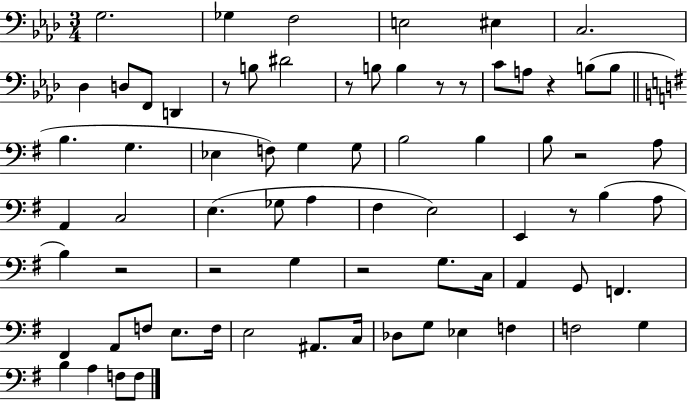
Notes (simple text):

G3/h. Gb3/q F3/h E3/h E#3/q C3/h. Db3/q D3/e F2/e D2/q R/e B3/e D#4/h R/e B3/e B3/q R/e R/e C4/e A3/e R/q B3/e B3/e B3/q. G3/q. Eb3/q F3/e G3/q G3/e B3/h B3/q B3/e R/h A3/e A2/q C3/h E3/q. Gb3/e A3/q F#3/q E3/h E2/q R/e B3/q A3/e B3/q R/h R/h G3/q R/h G3/e. C3/s A2/q G2/e F2/q. F#2/q A2/e F3/e E3/e. F3/s E3/h A#2/e. C3/s Db3/e G3/e Eb3/q F3/q F3/h G3/q B3/q A3/q F3/e F3/e